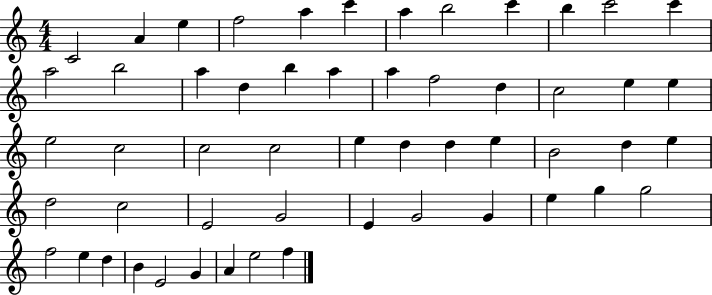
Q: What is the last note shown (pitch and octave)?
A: F5